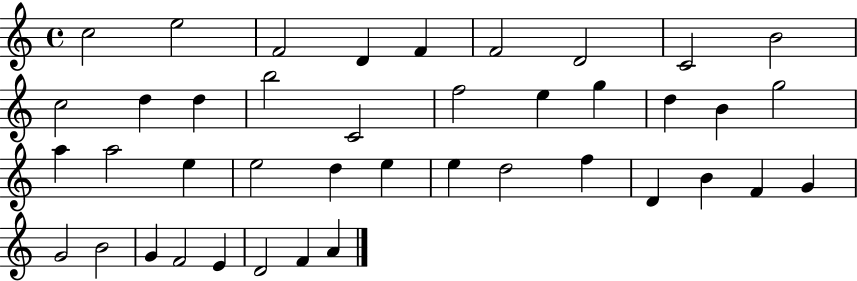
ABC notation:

X:1
T:
M:C
L:1/8
K:C
c4 e4 | F4 D2 F2 | F4 D4 | C4 B4 |
c4 d2 d2 | b4 C4 | f4 e2 g2 | d2 B2 g4 |
a2 a4 e2 | e4 d2 e2 | e2 d4 f2 | D2 B2 F2 G2 |
G4 B4 | G2 F4 E2 | D4 F2 A2 |]